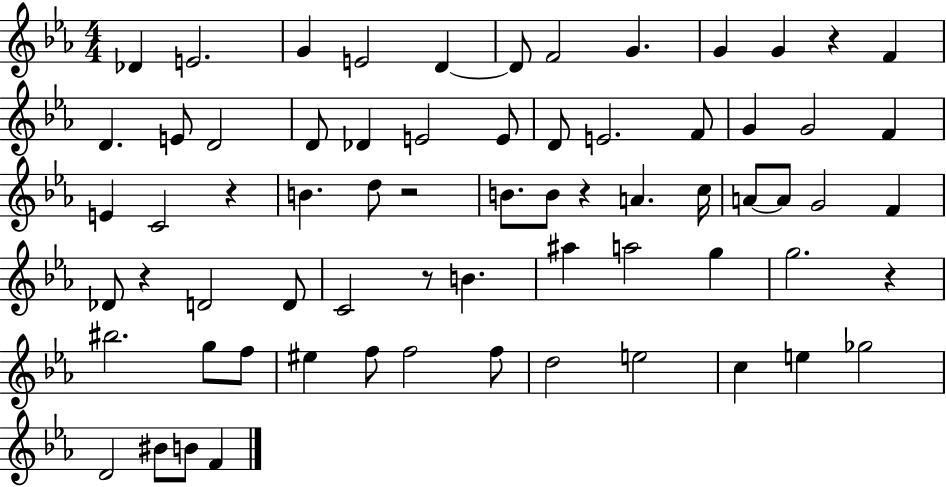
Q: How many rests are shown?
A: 7